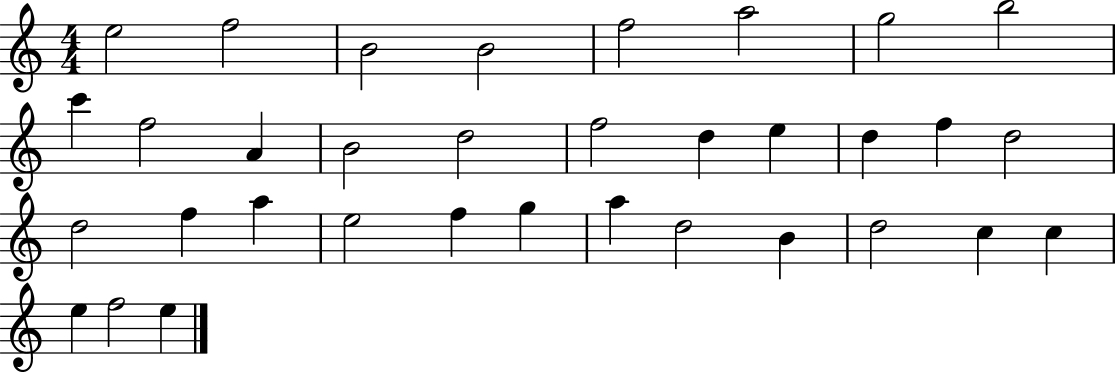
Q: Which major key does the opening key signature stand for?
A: C major